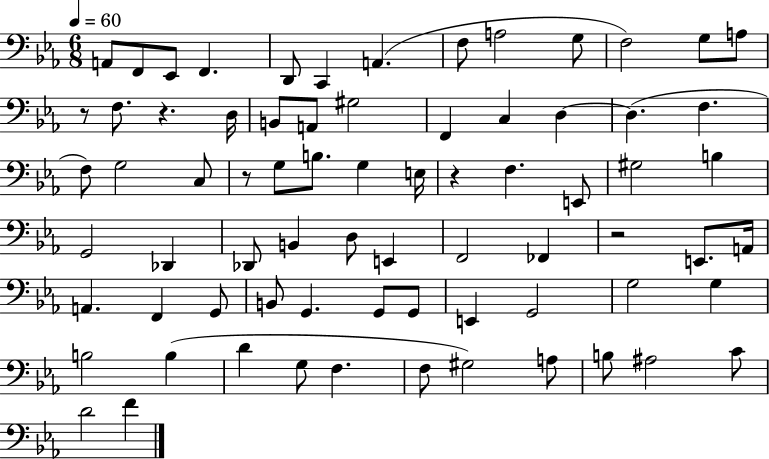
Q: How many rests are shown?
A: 5